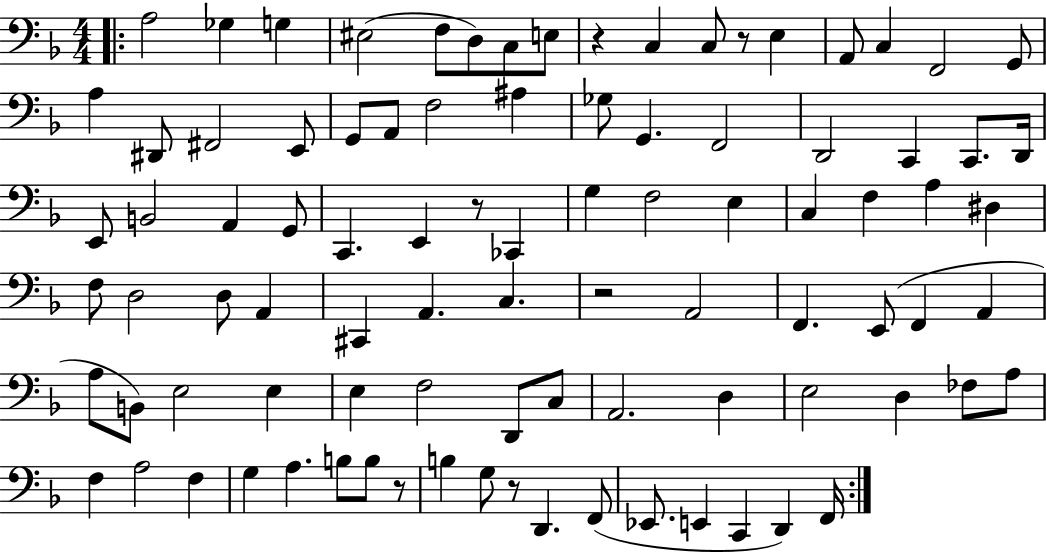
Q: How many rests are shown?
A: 6